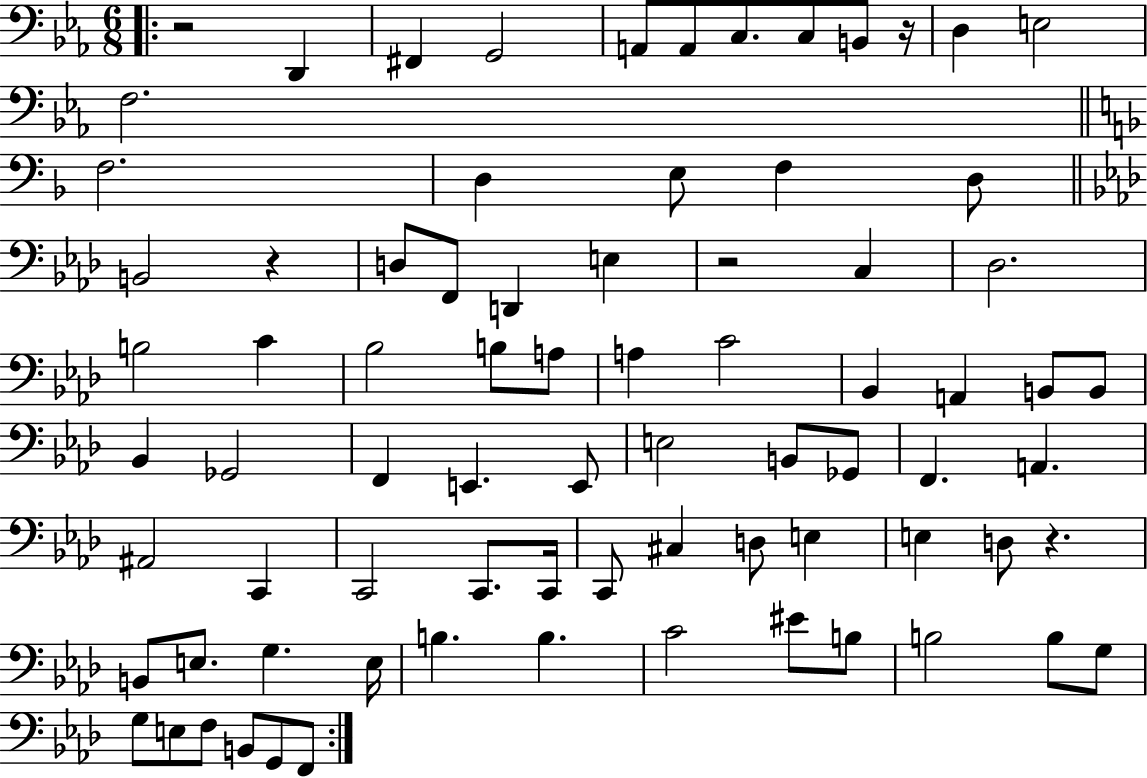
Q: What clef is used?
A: bass